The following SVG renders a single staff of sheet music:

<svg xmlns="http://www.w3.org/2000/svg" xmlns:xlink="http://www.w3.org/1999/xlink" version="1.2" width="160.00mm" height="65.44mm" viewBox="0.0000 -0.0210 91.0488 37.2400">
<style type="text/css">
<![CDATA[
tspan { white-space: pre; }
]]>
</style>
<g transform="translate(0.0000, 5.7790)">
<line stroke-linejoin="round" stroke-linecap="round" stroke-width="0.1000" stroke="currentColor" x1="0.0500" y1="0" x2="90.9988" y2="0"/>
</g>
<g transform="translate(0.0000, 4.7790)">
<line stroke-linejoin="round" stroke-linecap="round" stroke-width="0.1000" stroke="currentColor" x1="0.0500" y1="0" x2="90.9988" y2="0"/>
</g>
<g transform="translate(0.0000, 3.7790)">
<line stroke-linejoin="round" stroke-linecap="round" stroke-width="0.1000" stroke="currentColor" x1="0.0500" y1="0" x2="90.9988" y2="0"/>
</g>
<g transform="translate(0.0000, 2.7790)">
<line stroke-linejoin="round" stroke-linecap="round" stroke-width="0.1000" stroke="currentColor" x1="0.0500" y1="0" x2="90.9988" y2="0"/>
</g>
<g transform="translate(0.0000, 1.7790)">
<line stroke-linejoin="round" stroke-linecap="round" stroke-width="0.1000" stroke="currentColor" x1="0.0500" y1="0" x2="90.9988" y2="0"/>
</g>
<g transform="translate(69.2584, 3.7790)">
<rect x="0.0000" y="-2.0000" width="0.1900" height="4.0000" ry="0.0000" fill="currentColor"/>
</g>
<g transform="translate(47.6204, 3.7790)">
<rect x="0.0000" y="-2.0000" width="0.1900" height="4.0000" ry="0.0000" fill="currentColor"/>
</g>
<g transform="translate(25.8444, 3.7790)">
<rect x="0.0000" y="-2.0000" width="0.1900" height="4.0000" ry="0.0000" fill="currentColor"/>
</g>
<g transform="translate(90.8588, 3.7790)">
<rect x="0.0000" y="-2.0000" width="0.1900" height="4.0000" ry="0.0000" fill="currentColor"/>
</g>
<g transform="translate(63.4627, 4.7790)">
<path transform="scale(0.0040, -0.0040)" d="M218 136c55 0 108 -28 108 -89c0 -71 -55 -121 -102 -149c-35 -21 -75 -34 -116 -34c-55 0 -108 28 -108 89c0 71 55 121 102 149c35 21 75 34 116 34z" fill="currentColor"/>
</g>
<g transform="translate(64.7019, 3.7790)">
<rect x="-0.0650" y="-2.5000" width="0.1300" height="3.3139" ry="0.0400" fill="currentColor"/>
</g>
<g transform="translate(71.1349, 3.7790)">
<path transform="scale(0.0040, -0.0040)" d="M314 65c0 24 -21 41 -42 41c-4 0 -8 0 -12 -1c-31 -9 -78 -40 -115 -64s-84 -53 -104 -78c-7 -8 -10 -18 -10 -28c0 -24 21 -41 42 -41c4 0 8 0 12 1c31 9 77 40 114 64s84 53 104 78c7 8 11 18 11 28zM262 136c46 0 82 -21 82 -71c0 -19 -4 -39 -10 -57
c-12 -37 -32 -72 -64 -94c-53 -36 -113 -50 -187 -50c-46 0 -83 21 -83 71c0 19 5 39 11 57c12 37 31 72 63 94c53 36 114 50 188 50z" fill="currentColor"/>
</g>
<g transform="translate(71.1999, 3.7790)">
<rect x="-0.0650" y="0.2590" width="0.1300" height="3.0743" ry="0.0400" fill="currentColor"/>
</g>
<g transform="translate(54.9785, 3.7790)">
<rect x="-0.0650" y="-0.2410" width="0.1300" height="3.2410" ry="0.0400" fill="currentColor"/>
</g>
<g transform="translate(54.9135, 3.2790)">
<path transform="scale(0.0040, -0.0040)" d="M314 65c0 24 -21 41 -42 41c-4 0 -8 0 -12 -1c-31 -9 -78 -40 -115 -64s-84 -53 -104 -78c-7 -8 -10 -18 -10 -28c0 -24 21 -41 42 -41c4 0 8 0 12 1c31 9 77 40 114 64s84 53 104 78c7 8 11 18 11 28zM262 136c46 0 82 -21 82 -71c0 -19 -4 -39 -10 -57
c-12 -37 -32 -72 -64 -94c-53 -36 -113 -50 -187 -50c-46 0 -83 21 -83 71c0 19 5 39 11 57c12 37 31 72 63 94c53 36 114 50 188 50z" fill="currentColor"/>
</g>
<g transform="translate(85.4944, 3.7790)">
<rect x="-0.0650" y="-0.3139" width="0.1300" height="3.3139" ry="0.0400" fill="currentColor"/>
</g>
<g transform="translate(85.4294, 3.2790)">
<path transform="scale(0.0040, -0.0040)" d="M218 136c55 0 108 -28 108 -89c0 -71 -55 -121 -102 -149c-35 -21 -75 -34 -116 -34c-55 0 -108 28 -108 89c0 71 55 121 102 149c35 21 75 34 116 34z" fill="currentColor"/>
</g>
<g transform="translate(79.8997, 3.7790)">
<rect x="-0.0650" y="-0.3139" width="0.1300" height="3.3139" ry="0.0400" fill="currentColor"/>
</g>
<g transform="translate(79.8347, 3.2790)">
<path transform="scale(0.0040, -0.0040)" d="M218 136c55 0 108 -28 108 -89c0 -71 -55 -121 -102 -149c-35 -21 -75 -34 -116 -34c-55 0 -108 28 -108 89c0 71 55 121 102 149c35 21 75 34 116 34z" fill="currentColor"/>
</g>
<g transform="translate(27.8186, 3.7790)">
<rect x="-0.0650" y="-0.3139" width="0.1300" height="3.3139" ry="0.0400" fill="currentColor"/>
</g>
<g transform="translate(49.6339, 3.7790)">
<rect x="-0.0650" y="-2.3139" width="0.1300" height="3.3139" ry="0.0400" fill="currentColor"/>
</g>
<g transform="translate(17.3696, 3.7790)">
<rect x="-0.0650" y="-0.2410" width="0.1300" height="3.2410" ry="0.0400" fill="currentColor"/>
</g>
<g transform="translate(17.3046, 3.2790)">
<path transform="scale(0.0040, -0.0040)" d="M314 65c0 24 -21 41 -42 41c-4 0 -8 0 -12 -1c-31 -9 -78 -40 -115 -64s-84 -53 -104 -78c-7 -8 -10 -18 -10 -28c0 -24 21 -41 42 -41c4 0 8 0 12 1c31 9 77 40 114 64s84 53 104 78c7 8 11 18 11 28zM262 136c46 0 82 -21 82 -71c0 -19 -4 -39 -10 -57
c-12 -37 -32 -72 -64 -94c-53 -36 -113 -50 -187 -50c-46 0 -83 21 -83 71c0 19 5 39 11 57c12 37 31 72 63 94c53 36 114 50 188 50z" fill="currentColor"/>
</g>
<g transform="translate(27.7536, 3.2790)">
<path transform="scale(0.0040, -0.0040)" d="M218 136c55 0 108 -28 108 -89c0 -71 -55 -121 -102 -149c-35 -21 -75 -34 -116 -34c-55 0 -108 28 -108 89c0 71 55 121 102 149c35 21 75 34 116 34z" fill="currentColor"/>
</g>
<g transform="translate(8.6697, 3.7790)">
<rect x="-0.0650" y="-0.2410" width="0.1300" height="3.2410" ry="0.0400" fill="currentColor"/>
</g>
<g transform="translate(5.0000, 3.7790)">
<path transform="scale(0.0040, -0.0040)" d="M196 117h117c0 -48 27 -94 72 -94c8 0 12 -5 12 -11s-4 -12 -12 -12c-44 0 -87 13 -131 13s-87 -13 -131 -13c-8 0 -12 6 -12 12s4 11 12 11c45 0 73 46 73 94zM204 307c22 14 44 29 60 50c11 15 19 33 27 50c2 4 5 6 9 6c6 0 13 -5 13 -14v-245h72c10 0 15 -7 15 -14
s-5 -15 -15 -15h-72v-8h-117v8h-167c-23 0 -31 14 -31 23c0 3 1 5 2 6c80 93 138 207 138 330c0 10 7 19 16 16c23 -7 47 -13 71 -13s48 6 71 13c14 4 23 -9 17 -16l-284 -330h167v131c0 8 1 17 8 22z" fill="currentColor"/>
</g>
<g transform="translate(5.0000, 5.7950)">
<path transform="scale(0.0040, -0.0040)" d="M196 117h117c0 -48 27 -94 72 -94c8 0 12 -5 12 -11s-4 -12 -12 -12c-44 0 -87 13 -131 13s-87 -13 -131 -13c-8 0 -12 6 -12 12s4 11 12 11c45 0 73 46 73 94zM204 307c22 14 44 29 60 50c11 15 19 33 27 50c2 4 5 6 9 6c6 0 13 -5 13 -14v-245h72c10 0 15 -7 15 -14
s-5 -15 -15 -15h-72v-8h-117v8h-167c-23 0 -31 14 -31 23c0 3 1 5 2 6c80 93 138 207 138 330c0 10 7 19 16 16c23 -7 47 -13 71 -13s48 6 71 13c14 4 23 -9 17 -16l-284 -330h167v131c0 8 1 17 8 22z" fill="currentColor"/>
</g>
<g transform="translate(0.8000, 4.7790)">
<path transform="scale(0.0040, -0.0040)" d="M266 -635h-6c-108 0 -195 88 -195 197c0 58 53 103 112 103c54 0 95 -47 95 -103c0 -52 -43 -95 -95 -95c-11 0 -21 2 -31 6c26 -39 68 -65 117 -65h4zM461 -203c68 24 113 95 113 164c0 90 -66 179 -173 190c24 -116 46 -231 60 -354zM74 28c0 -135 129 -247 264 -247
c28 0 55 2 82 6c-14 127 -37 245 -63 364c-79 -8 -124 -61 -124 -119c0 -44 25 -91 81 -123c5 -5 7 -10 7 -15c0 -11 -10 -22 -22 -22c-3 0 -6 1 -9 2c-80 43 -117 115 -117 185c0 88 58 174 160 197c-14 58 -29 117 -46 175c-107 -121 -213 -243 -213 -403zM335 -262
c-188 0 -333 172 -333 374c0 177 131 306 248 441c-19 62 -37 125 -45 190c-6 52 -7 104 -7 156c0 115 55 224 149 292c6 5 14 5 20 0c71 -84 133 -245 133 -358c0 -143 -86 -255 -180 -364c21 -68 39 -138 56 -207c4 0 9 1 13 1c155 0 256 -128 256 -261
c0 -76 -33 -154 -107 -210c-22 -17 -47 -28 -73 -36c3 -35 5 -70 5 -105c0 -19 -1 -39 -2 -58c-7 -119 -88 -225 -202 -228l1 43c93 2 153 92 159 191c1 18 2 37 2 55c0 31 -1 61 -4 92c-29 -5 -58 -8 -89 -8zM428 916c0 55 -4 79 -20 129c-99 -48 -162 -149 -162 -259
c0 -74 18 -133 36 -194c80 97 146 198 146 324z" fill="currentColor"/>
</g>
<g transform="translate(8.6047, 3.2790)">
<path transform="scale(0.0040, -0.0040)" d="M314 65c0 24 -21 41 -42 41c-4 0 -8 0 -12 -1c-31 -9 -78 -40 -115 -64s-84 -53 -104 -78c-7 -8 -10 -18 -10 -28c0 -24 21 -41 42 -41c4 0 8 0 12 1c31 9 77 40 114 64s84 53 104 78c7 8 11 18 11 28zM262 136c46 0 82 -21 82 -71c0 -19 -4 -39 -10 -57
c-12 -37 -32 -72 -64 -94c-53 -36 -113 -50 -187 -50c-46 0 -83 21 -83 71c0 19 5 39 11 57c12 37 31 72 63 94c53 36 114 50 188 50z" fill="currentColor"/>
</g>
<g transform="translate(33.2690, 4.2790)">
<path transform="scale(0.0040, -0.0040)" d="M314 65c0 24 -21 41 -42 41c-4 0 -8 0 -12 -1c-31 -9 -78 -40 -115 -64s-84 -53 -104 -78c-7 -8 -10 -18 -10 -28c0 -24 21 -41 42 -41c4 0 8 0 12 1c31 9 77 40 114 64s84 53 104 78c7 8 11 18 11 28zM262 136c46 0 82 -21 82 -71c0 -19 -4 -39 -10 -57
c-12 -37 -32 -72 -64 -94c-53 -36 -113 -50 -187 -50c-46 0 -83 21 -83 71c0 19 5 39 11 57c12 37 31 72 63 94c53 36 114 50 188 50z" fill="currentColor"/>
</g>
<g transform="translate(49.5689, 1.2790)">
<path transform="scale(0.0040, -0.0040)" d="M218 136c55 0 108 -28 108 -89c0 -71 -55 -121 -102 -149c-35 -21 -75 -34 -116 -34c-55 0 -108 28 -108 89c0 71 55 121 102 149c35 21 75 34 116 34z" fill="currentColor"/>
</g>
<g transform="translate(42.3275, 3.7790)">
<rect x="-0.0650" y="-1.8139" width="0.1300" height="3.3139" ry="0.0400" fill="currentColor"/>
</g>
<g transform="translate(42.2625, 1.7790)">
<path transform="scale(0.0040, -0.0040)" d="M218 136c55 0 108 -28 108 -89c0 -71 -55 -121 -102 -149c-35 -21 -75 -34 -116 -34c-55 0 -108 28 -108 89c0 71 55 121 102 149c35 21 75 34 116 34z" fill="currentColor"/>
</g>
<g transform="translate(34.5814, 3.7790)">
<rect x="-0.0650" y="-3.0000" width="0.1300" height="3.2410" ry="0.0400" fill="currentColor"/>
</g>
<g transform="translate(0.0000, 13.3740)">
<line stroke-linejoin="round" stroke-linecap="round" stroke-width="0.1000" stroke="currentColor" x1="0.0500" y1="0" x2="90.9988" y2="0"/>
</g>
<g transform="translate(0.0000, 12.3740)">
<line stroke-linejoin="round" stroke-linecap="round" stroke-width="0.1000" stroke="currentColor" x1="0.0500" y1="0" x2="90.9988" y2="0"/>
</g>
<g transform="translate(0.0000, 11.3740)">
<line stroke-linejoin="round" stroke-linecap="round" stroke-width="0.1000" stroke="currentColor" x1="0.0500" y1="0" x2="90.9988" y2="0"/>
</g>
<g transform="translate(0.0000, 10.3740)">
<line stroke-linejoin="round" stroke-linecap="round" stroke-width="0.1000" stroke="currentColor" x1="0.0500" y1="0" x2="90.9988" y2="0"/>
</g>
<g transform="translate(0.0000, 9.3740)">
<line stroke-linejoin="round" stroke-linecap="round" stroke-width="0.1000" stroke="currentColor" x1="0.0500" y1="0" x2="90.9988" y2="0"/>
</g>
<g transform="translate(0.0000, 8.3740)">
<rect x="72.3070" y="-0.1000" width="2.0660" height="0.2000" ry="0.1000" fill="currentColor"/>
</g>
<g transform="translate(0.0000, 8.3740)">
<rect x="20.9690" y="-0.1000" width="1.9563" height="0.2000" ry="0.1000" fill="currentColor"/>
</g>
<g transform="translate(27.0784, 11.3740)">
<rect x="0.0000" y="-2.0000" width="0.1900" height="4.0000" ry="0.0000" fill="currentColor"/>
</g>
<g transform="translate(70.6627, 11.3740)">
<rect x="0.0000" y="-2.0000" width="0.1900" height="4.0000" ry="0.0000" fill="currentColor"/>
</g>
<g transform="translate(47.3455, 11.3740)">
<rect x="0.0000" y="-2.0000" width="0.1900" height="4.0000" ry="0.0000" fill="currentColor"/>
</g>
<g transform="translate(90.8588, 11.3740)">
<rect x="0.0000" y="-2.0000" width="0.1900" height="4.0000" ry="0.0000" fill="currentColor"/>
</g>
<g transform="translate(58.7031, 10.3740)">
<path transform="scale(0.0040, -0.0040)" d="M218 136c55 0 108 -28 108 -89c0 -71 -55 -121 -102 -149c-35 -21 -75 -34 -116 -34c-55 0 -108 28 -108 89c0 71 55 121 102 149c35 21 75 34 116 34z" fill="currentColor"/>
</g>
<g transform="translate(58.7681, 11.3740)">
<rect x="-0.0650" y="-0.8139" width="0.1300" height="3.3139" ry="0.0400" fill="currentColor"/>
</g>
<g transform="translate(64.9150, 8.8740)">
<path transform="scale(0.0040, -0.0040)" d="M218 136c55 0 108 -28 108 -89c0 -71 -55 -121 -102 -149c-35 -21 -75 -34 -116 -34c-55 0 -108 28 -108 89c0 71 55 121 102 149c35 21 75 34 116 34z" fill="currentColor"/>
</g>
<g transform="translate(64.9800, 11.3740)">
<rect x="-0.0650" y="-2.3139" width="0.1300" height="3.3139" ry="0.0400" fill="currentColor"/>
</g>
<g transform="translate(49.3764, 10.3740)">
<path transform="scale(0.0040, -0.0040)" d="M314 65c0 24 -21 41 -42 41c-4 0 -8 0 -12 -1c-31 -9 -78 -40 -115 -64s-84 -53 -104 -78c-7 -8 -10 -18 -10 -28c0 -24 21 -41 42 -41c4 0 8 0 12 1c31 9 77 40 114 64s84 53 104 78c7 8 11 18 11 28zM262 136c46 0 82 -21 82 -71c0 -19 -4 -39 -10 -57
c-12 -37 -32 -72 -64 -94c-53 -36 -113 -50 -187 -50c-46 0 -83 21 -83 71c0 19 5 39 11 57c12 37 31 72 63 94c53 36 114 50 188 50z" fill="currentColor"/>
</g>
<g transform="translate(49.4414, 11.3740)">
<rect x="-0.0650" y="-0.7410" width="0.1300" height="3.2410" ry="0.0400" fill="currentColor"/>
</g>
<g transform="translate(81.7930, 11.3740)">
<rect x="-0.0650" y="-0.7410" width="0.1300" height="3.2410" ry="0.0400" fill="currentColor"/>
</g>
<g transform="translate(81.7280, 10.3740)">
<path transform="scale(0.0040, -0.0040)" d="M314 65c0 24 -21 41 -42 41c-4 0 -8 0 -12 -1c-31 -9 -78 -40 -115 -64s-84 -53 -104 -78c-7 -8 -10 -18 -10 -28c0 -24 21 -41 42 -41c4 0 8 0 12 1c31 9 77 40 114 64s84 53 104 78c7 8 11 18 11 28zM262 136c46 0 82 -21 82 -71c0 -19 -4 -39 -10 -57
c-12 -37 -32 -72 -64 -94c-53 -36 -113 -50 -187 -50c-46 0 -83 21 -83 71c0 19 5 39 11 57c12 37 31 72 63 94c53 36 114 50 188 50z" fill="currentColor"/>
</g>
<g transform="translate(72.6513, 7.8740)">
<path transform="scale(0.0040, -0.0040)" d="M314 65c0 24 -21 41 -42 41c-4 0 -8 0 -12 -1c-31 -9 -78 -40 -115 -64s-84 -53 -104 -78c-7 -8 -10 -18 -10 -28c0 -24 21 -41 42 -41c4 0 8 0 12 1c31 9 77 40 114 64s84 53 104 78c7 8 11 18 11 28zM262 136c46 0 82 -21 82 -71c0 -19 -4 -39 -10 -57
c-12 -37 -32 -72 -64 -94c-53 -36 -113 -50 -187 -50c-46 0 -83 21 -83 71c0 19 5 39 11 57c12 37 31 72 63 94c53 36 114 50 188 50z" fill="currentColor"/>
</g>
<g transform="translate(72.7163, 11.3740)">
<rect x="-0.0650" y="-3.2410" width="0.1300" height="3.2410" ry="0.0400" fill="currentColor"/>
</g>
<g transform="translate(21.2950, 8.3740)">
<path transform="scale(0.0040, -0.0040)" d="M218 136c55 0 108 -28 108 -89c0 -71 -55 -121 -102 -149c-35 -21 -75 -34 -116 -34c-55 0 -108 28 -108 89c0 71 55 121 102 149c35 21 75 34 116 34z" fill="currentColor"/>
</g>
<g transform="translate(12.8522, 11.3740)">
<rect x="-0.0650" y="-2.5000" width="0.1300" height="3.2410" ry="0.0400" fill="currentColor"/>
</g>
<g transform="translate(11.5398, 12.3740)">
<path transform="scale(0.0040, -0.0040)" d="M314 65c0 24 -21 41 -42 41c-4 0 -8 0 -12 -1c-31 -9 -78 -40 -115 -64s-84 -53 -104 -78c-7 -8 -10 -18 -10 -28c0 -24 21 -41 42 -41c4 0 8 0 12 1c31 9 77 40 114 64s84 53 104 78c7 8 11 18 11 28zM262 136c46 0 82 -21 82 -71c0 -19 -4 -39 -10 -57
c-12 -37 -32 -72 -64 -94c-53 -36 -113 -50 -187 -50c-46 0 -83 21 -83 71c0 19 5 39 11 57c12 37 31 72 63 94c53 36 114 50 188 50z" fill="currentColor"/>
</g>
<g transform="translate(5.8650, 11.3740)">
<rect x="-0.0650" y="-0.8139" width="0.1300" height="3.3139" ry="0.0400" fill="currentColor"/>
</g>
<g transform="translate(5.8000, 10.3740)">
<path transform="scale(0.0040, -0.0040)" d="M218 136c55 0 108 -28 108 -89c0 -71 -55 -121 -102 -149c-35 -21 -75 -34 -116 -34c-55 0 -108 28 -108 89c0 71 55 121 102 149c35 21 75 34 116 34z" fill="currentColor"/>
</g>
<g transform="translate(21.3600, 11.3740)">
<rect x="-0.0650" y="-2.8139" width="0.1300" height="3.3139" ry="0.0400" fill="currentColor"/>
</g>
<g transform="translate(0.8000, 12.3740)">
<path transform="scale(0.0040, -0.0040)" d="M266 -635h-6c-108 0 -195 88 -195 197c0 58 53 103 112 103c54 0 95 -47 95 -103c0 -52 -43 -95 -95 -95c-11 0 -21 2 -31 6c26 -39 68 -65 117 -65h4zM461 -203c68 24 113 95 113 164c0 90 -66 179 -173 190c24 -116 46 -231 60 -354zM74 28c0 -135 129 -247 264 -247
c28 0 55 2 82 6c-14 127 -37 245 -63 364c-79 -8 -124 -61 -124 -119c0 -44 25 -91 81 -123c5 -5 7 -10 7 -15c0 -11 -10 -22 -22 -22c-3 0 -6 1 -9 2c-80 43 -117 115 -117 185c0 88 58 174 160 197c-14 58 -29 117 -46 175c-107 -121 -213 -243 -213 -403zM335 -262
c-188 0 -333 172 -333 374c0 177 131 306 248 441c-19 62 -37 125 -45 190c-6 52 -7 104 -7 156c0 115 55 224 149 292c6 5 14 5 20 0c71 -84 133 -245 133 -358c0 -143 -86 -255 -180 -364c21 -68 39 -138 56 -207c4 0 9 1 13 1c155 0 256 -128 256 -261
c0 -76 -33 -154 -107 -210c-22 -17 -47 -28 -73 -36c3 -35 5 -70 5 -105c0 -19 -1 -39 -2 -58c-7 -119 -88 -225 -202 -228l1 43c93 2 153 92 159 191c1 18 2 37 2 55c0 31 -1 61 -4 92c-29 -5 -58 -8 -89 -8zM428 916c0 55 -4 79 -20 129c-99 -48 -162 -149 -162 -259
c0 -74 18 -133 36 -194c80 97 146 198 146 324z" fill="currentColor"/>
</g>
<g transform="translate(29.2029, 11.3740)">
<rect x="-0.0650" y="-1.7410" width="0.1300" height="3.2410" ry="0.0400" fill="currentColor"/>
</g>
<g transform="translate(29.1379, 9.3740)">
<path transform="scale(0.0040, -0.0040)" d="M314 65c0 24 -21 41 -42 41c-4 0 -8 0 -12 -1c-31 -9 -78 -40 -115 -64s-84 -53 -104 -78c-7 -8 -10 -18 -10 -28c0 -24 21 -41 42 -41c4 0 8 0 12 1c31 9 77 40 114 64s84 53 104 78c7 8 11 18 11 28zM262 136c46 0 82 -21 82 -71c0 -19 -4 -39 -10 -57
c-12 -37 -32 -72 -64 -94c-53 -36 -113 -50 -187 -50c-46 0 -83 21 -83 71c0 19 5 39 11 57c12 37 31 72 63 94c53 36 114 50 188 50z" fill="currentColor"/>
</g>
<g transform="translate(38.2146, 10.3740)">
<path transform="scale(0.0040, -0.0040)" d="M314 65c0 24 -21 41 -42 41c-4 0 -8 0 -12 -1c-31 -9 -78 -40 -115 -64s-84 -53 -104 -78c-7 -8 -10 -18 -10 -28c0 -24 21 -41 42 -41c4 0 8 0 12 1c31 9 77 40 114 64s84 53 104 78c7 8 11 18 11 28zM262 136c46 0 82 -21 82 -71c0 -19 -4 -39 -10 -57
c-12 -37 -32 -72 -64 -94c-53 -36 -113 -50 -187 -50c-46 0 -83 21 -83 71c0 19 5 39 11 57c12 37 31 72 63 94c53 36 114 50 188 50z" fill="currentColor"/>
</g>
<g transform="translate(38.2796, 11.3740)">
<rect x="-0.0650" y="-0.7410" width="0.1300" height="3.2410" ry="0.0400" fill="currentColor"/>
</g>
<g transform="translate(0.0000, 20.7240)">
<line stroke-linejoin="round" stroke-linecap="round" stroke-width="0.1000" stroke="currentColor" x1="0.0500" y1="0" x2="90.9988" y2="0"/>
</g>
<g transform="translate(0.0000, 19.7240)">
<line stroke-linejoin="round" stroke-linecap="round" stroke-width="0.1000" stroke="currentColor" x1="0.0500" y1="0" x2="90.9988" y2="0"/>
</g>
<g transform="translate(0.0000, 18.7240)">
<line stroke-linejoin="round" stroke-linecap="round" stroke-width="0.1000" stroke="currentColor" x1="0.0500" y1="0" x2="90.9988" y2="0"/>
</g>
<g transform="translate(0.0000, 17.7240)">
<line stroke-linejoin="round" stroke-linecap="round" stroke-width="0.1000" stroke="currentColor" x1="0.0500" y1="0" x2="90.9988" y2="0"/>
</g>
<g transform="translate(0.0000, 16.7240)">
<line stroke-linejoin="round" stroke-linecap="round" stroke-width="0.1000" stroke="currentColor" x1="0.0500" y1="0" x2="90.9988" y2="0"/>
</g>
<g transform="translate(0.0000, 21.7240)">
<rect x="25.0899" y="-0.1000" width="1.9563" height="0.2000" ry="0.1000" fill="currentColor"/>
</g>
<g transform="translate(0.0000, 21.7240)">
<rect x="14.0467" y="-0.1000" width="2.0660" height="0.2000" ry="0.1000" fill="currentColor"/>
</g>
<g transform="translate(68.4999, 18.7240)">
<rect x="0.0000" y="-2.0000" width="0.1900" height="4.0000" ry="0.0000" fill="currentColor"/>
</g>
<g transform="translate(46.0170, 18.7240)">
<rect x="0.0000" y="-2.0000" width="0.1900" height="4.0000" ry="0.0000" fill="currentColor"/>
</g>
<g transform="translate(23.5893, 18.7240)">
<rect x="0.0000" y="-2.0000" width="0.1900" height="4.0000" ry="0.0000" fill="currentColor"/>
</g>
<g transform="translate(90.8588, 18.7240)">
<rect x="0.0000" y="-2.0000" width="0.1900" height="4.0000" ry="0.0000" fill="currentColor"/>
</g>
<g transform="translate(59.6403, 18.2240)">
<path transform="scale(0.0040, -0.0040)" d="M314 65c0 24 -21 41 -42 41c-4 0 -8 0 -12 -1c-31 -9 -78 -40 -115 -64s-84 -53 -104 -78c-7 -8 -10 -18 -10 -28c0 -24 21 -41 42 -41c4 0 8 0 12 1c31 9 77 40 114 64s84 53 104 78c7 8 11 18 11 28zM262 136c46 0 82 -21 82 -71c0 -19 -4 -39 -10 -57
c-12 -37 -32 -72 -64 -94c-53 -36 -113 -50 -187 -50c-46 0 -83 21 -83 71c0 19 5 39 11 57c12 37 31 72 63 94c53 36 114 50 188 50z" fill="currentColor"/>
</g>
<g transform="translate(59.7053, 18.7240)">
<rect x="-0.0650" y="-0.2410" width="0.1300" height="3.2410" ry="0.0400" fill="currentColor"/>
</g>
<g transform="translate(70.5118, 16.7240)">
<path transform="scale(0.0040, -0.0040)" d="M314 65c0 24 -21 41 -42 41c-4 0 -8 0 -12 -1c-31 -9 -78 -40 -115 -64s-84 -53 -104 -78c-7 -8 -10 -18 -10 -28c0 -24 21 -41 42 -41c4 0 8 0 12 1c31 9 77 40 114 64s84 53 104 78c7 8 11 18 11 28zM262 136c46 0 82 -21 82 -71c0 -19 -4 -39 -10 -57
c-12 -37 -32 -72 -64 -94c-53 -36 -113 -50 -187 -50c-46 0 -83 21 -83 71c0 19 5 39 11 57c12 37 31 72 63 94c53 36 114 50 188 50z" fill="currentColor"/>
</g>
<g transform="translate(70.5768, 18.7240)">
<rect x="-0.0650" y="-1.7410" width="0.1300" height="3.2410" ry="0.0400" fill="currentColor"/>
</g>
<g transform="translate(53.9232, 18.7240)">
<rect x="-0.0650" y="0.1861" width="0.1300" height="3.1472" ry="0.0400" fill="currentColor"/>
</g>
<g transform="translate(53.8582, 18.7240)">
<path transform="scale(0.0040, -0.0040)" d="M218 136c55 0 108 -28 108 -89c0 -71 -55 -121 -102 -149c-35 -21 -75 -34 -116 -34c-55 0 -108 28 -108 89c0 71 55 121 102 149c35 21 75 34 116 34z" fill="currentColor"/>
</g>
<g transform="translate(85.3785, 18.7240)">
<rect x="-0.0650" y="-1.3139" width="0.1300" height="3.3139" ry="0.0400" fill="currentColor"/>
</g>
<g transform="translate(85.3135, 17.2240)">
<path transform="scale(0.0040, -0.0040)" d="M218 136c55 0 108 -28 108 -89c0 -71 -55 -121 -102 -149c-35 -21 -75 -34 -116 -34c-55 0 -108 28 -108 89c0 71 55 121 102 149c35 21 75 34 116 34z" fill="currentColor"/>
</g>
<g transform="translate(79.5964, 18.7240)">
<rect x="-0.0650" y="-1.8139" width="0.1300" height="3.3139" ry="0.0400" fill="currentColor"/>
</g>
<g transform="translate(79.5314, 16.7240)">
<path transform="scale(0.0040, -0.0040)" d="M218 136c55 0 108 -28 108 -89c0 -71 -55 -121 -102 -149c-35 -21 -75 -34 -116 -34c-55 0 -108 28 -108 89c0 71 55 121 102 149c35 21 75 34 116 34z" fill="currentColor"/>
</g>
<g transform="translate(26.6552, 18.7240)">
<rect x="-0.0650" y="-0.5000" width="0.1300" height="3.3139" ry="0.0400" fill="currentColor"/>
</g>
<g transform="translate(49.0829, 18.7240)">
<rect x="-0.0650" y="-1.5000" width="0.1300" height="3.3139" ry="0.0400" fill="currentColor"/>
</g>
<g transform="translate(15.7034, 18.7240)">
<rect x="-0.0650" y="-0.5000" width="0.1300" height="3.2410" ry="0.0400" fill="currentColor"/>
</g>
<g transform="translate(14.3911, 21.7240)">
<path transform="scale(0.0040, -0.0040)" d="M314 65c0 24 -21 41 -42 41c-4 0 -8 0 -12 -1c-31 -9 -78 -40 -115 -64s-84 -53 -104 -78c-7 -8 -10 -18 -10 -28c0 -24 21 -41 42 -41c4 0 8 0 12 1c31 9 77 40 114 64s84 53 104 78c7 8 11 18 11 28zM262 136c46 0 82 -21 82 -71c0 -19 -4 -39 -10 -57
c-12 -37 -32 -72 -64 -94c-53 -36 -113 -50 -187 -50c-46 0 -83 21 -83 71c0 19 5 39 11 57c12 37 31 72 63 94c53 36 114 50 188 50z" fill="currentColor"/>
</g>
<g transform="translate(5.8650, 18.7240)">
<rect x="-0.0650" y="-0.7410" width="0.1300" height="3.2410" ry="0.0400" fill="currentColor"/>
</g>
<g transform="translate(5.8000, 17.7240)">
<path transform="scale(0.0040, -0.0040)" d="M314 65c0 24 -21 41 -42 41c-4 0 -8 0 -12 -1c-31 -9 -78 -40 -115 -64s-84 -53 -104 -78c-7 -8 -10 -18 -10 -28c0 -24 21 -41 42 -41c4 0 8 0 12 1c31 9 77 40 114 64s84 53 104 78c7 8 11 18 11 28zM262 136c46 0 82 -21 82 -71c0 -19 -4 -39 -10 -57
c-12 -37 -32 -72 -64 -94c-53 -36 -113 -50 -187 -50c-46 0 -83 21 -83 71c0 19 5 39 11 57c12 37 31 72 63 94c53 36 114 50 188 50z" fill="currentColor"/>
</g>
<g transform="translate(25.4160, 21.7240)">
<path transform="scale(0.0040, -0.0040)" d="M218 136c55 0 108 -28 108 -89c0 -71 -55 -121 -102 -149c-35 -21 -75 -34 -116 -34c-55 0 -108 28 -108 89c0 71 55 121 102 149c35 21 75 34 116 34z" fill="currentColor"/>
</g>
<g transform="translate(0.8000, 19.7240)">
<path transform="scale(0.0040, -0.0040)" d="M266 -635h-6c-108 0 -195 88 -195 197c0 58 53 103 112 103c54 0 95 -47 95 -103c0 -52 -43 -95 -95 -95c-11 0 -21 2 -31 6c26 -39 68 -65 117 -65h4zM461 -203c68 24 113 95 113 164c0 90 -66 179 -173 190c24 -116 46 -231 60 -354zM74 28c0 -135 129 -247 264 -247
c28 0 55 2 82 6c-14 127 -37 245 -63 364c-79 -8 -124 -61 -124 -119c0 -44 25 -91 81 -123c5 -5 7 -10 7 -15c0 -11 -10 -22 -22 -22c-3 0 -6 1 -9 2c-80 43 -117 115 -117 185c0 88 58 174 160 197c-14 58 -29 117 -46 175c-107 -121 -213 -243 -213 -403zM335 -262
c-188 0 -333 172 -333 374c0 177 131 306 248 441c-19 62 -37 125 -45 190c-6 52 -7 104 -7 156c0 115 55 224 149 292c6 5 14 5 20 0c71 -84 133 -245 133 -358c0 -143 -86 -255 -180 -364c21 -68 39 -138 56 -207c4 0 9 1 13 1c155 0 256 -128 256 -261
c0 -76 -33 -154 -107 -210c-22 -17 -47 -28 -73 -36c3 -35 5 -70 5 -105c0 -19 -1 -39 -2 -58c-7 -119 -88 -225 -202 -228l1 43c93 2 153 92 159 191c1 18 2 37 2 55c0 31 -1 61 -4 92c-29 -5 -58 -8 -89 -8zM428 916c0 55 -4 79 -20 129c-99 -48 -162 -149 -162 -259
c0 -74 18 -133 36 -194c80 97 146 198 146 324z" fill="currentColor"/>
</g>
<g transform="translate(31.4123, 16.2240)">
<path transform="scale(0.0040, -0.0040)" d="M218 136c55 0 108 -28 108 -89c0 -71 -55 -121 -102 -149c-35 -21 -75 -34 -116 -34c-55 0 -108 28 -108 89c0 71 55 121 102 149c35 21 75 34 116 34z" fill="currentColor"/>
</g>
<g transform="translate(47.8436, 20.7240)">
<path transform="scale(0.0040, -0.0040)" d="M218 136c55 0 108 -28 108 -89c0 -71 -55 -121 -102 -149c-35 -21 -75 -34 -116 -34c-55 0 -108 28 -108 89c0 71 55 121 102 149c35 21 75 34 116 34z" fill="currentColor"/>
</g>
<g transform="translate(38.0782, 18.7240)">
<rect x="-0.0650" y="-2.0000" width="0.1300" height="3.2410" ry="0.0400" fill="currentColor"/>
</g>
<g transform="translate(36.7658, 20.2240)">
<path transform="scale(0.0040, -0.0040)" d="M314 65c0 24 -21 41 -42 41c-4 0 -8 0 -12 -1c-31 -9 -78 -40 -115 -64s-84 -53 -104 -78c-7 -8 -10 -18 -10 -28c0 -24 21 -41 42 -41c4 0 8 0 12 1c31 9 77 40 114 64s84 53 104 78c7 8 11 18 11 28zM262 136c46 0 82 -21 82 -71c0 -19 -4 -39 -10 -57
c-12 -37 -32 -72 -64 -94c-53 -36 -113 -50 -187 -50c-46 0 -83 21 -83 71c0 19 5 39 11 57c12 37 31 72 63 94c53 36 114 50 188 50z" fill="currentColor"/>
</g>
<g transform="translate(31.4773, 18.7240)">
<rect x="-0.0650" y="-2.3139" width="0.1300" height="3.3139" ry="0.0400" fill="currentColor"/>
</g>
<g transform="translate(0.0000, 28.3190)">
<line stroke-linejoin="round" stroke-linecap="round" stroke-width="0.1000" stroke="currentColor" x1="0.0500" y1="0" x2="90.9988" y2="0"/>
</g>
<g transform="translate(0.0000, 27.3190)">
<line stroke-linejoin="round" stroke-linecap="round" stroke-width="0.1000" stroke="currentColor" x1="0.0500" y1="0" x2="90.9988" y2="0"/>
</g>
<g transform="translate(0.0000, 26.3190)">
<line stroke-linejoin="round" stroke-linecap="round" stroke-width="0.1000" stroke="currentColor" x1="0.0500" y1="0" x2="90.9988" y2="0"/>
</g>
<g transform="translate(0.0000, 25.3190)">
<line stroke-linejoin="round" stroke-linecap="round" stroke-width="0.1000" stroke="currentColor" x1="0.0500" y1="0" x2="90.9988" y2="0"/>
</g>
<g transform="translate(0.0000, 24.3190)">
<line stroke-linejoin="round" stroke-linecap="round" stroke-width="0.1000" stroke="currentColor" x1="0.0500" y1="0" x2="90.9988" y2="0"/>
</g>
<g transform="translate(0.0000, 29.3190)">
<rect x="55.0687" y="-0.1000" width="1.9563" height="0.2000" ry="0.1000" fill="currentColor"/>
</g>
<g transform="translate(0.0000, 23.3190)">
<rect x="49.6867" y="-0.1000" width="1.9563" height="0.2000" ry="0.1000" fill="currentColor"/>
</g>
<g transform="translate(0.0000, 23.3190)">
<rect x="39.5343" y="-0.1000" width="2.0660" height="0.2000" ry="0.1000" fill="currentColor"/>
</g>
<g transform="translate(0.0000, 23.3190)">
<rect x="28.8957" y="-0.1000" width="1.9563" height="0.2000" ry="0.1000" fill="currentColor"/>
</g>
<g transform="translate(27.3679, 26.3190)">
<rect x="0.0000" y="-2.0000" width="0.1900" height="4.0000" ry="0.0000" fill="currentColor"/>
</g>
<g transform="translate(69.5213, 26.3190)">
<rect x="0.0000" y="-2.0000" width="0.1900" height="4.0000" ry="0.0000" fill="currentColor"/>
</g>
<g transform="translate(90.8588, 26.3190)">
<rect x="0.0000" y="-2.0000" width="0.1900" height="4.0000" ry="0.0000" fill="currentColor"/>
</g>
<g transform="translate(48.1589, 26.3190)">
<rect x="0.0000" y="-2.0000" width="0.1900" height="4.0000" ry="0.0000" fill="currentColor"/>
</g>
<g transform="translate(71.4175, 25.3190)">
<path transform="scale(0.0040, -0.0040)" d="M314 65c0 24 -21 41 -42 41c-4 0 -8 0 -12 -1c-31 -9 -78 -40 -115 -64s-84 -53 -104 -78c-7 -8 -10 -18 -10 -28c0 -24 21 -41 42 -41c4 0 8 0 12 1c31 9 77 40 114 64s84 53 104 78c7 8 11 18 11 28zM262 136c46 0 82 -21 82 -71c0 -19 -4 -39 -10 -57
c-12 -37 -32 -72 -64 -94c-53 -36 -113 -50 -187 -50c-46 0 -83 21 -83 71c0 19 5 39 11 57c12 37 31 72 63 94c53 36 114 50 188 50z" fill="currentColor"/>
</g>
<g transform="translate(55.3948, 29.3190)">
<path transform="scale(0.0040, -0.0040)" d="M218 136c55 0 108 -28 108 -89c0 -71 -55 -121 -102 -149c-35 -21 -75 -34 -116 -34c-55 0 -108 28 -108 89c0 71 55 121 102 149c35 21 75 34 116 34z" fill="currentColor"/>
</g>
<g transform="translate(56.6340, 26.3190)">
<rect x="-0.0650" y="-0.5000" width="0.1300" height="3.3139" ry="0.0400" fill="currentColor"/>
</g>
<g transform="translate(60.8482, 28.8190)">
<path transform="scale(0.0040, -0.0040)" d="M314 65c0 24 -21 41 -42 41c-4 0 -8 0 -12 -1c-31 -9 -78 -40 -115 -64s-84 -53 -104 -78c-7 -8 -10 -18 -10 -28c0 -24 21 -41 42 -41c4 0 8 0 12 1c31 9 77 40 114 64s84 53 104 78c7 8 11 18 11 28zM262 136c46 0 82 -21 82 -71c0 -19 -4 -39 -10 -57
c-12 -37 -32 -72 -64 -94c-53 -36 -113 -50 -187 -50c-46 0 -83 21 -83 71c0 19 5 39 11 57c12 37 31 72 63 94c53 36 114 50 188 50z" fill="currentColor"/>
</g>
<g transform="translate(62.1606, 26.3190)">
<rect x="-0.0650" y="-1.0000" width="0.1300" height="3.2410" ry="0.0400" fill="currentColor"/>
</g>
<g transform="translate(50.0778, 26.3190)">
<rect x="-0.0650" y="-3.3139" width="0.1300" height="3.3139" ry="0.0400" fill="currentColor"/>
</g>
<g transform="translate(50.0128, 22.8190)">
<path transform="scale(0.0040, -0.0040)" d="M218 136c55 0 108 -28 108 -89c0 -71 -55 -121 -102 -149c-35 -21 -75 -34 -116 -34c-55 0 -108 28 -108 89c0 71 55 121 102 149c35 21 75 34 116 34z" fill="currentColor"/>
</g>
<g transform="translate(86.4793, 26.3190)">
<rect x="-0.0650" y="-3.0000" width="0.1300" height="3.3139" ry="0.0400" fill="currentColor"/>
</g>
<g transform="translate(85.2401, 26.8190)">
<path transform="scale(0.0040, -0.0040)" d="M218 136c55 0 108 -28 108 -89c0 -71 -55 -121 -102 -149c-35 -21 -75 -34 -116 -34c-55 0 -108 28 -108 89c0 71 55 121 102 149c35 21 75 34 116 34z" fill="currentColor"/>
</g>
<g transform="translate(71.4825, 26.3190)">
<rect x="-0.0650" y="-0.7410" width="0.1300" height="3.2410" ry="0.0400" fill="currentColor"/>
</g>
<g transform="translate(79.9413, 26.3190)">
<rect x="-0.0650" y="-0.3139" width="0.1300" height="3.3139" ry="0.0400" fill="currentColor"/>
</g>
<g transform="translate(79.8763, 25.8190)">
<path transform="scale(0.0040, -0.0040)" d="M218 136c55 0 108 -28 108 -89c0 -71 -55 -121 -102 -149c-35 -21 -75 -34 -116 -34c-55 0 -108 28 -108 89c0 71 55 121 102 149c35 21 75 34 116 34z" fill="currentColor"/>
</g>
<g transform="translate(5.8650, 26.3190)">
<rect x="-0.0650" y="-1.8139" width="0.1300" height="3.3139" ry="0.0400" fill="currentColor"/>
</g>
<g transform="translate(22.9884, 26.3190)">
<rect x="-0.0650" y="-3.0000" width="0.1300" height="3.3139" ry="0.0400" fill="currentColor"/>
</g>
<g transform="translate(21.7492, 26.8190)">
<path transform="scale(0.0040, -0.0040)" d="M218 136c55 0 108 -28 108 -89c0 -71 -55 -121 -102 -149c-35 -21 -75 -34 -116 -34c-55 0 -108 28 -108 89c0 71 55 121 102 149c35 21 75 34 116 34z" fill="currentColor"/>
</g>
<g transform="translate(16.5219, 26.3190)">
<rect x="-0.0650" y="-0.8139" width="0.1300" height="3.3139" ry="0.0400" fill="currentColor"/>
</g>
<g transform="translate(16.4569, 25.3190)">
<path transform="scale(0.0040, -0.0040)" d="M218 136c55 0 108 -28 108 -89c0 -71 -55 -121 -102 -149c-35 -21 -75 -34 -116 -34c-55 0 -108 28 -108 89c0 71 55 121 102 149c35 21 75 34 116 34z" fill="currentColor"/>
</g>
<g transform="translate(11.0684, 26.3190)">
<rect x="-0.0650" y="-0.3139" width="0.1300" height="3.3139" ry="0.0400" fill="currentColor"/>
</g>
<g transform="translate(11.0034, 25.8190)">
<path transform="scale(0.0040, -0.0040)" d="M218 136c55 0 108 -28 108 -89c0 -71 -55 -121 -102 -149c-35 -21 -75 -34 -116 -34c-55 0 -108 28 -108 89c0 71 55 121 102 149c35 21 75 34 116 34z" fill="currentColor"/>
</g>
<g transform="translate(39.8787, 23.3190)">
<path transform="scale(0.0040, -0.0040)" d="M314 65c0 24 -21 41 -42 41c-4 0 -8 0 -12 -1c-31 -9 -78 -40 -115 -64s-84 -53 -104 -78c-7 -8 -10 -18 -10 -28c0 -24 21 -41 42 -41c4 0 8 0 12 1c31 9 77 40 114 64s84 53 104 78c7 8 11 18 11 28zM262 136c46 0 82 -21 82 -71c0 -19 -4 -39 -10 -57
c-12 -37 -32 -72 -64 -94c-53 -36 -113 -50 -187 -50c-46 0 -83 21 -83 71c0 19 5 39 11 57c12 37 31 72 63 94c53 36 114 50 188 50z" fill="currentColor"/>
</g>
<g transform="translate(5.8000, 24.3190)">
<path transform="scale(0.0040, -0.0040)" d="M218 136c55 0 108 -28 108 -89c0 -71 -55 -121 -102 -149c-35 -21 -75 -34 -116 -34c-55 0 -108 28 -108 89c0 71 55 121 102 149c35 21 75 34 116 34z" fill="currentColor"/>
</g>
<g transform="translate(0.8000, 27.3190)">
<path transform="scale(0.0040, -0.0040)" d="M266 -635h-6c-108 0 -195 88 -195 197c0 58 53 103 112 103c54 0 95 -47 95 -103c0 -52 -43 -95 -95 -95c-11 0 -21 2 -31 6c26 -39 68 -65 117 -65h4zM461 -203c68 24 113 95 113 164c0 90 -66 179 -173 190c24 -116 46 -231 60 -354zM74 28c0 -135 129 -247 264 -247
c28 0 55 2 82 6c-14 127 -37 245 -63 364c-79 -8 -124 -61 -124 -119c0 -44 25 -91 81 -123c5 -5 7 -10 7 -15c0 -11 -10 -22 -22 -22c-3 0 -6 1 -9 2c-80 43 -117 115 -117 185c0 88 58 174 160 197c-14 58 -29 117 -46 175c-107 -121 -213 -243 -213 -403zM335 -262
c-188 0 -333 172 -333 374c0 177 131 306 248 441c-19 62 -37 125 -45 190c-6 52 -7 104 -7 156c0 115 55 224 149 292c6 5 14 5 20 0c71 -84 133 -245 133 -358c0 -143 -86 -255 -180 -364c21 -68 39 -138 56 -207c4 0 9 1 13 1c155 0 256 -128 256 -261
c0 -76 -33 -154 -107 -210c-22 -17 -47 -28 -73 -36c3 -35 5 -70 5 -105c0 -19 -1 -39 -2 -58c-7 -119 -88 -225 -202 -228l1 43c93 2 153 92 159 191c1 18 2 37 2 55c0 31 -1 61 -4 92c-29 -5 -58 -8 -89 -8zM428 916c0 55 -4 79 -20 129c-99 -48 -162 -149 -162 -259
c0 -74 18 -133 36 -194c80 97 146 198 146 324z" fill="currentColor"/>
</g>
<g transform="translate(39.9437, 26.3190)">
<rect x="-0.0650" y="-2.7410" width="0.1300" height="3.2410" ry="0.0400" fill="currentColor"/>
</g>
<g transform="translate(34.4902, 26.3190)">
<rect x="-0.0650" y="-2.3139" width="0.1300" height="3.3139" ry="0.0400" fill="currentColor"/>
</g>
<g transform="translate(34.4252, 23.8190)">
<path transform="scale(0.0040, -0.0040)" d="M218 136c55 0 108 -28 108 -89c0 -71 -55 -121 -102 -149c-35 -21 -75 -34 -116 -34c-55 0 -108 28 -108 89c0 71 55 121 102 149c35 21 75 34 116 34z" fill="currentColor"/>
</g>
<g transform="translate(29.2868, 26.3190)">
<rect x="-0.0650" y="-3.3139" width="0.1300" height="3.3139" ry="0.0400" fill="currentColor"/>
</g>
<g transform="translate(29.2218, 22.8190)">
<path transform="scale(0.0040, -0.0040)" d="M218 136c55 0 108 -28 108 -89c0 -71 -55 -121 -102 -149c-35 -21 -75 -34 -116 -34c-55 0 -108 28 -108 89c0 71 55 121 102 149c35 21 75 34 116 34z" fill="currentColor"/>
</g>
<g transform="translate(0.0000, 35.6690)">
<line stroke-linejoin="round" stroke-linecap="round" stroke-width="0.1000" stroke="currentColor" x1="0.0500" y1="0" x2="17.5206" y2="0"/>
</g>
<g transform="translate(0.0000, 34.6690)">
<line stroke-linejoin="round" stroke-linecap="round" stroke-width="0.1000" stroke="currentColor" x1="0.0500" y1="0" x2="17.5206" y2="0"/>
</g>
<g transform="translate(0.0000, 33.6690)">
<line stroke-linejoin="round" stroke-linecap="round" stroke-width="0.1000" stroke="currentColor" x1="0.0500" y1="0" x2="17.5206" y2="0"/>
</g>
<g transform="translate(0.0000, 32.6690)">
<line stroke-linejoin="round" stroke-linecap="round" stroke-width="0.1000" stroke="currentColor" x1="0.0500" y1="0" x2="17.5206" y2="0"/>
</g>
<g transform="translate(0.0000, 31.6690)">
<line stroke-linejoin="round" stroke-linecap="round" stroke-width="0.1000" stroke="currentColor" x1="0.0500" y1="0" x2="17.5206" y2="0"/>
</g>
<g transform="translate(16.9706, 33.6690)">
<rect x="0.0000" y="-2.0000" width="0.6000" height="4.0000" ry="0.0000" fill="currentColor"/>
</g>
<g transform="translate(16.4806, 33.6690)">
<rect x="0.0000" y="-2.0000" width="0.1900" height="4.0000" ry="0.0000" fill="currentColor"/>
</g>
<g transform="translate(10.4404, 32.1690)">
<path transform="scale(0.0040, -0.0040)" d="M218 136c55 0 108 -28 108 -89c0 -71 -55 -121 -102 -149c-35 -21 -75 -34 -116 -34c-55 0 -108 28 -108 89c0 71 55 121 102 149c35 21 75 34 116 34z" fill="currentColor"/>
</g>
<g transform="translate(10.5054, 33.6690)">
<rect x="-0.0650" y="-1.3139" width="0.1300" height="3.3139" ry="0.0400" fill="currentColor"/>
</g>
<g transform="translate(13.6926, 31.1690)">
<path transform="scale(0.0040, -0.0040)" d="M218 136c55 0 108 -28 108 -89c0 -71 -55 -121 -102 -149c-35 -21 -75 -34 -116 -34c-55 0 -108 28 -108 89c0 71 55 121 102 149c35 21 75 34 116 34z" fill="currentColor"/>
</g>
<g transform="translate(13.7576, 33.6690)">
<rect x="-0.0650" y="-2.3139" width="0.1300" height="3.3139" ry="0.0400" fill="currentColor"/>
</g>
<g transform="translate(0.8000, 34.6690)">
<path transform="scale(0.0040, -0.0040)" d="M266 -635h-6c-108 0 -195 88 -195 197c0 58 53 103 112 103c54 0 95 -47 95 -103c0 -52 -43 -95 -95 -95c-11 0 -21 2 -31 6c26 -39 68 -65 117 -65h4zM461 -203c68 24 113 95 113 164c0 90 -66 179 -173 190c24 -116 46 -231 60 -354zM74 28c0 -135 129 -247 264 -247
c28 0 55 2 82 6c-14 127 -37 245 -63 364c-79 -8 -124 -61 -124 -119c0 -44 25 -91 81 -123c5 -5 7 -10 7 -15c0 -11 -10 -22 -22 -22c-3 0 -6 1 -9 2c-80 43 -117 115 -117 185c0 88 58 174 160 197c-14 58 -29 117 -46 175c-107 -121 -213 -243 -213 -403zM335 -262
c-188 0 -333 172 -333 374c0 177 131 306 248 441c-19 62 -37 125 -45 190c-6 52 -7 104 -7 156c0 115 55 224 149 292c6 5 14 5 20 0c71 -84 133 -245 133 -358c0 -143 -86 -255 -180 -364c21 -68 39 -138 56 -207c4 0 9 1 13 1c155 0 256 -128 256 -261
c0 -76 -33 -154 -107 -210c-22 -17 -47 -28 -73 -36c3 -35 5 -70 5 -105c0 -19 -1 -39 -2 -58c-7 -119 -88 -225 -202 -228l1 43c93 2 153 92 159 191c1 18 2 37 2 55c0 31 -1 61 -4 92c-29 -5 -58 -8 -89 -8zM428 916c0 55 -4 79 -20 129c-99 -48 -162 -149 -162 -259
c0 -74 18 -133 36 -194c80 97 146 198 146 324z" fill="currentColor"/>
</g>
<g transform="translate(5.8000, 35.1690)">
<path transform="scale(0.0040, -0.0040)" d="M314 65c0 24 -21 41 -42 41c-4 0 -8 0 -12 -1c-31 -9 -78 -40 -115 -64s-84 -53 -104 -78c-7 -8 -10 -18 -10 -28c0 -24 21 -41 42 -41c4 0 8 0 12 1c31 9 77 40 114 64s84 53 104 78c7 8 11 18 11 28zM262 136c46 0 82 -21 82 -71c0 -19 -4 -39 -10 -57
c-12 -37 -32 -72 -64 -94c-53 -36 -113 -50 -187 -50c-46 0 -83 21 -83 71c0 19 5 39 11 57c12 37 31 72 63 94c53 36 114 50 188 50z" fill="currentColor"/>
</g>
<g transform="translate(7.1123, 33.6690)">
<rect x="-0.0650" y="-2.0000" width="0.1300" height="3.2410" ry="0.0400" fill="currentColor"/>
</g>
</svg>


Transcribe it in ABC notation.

X:1
T:
M:4/4
L:1/8
K:C
c4 c4 | c2 A4 f2 | g2 c4 G2 | B4 c2 c2 |
d2 G4 a2 | f4 d4 | d4 d2 g2 | b4 d4 |
d4 C4 | C2 g2 F4 | E2 B2 c4 | f4 f2 e2 |
f2 c2 d2 A2 | b2 g2 a4 | b2 C2 D4 | d4 c2 A2 |
F4 e2 g2 |]